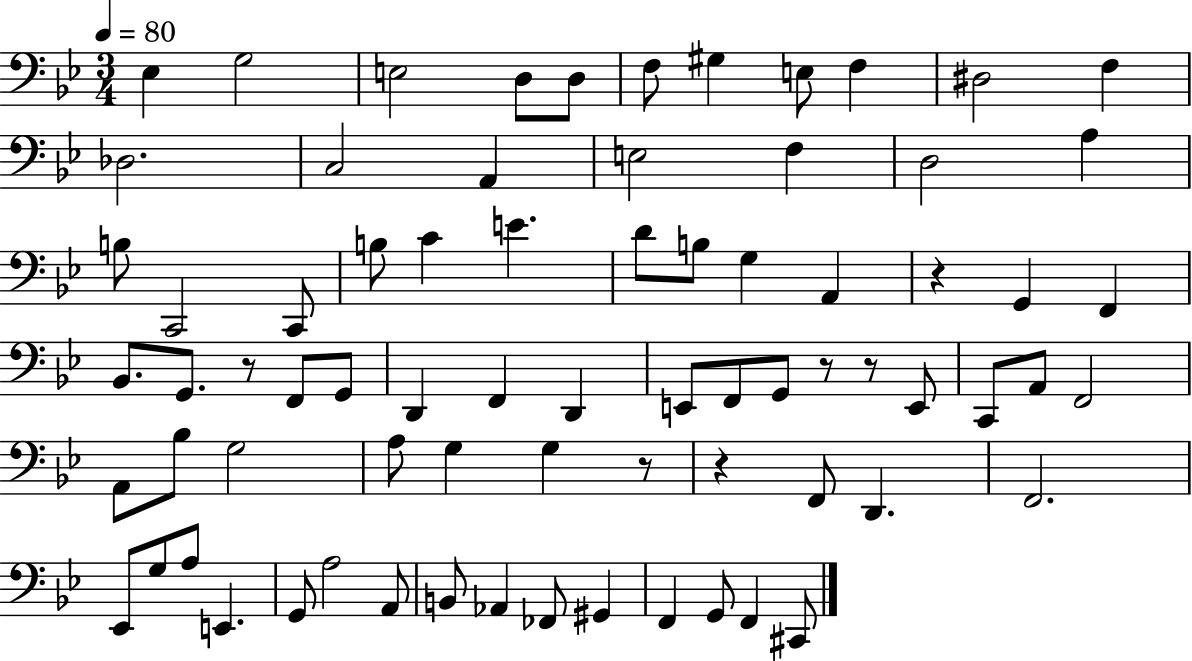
{
  \clef bass
  \numericTimeSignature
  \time 3/4
  \key bes \major
  \tempo 4 = 80
  ees4 g2 | e2 d8 d8 | f8 gis4 e8 f4 | dis2 f4 | \break des2. | c2 a,4 | e2 f4 | d2 a4 | \break b8 c,2 c,8 | b8 c'4 e'4. | d'8 b8 g4 a,4 | r4 g,4 f,4 | \break bes,8. g,8. r8 f,8 g,8 | d,4 f,4 d,4 | e,8 f,8 g,8 r8 r8 e,8 | c,8 a,8 f,2 | \break a,8 bes8 g2 | a8 g4 g4 r8 | r4 f,8 d,4. | f,2. | \break ees,8 g8 a8 e,4. | g,8 a2 a,8 | b,8 aes,4 fes,8 gis,4 | f,4 g,8 f,4 cis,8 | \break \bar "|."
}